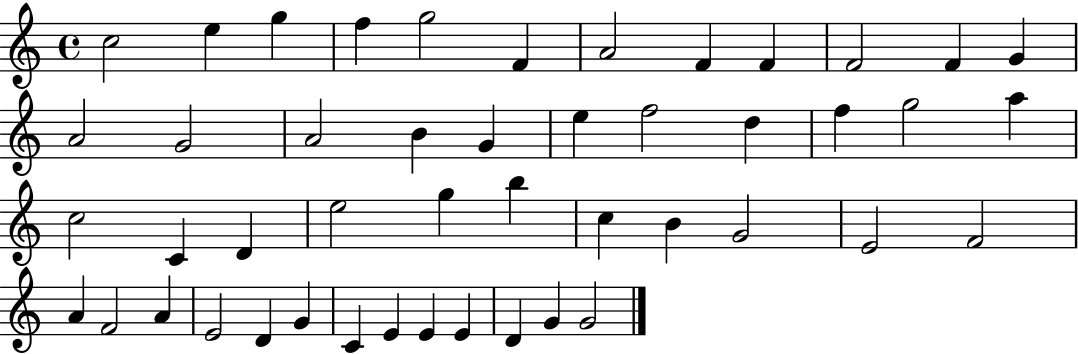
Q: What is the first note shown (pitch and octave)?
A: C5